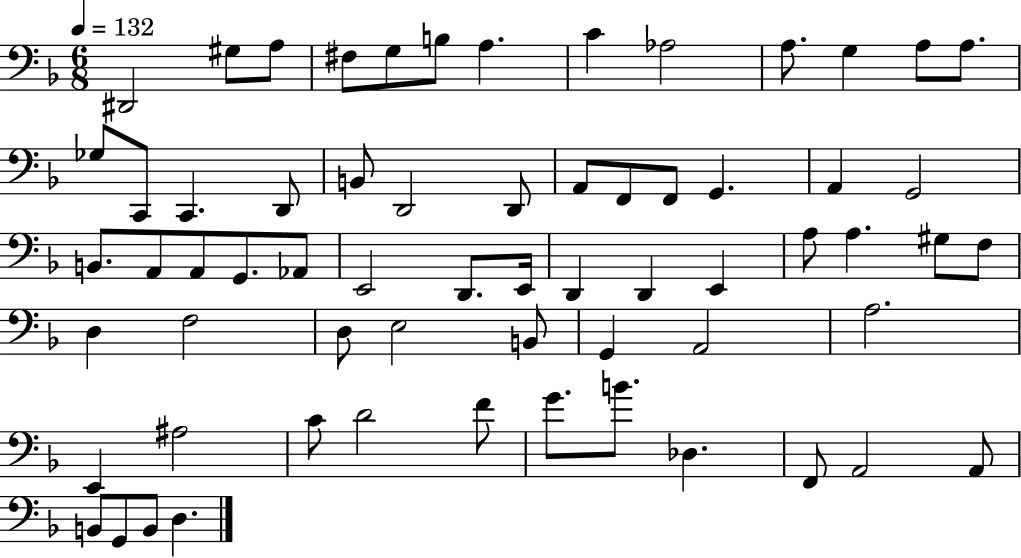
{
  \clef bass
  \numericTimeSignature
  \time 6/8
  \key f \major
  \tempo 4 = 132
  dis,2 gis8 a8 | fis8 g8 b8 a4. | c'4 aes2 | a8. g4 a8 a8. | \break ges8 c,8 c,4. d,8 | b,8 d,2 d,8 | a,8 f,8 f,8 g,4. | a,4 g,2 | \break b,8. a,8 a,8 g,8. aes,8 | e,2 d,8. e,16 | d,4 d,4 e,4 | a8 a4. gis8 f8 | \break d4 f2 | d8 e2 b,8 | g,4 a,2 | a2. | \break e,4 ais2 | c'8 d'2 f'8 | g'8. b'8. des4. | f,8 a,2 a,8 | \break b,8 g,8 b,8 d4. | \bar "|."
}